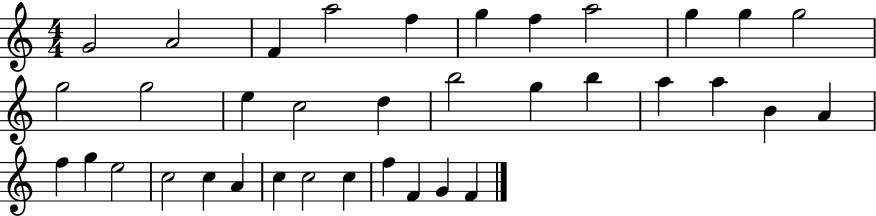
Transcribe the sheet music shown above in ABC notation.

X:1
T:
M:4/4
L:1/8
K:C
G4 A4 | F2 a4 f2 | g2 f2 a4 | g2 g2 g4 |
g4 g4 | e2 c4 d2 | b4 g2 b2 | a2 a2 B2 A2 |
f2 g2 e4 | c4 c2 A2 | c2 c4 c2 | f2 F2 G2 F2 |]